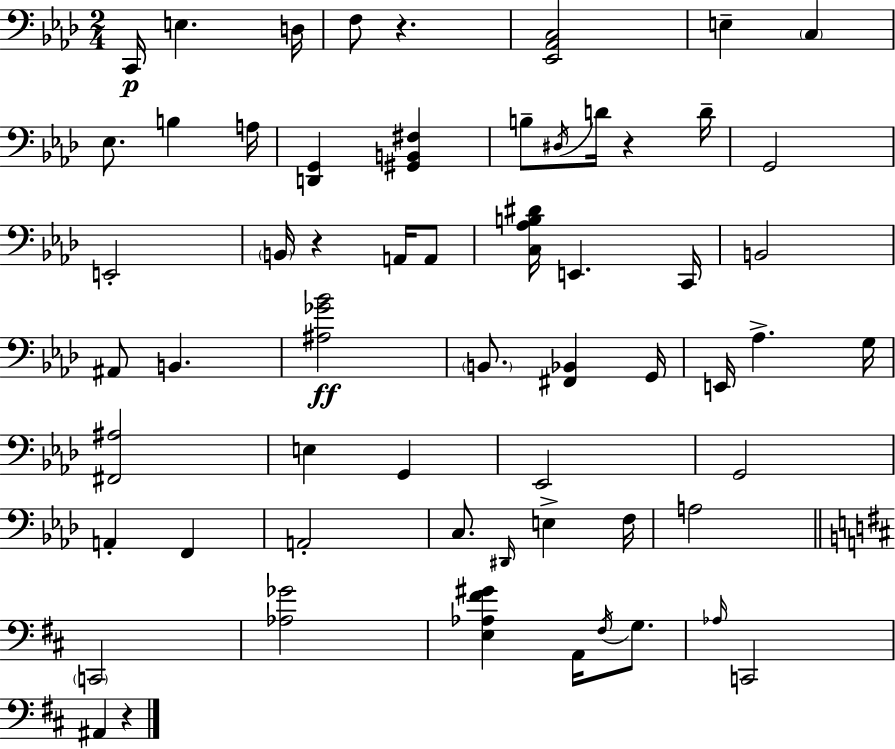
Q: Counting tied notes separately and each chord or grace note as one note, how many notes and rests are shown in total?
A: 60